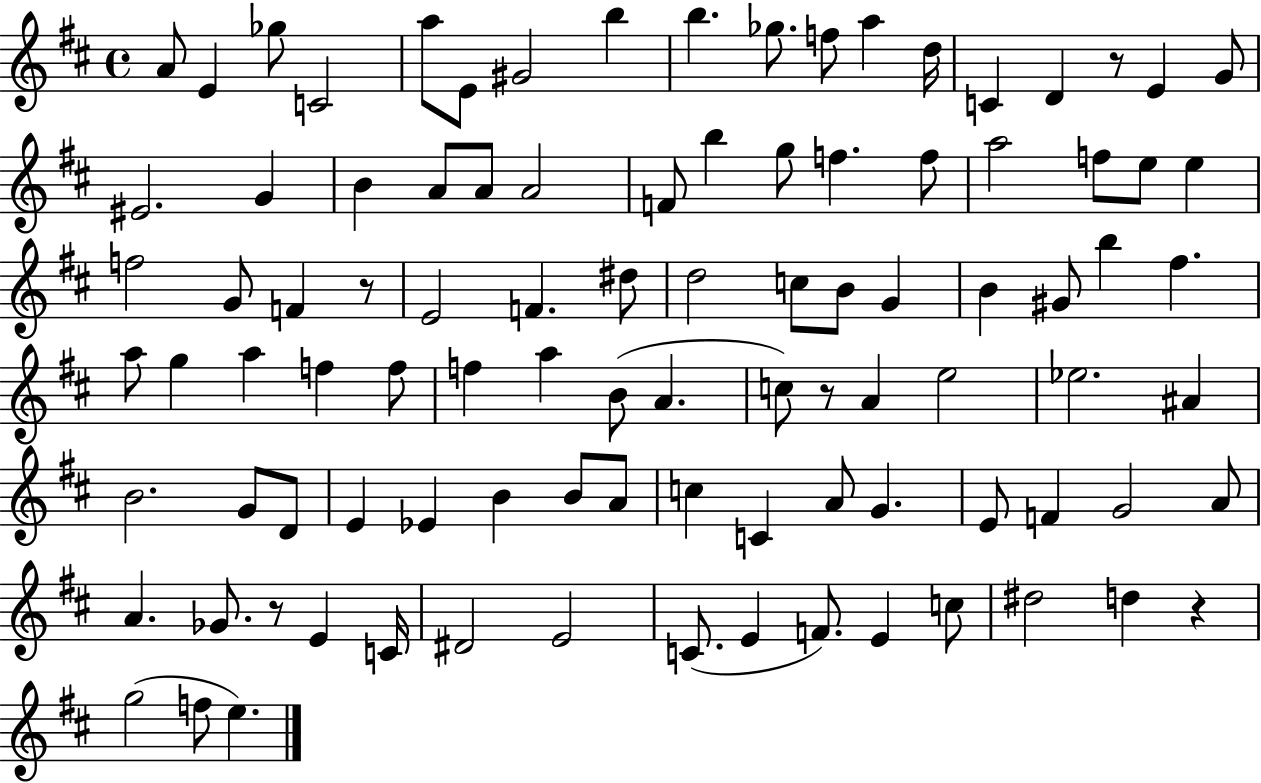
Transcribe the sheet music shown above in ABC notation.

X:1
T:
M:C
L:1/8
K:D
A E2 _g =C4 | a E ^G4 b2 | b3 _g3/2 =f a2 d/2 | =C2 D2 z E2 G |
^E6 G2 | B2 A A A4 | =F b2 g =f3 =f | a4 =f e e2 |
=f4 G =F2 z | E4 =F3 ^d | d4 =c B G2 | B2 ^G b2 f3 |
a g2 a2 =f2 =f | =f2 a2 (B A3 | =c) z A2 e4 | _e6 ^A2 |
B6 G D | E2 _E2 B2 B A | =c2 =C2 A G3 | E =F2 G4 A |
A3 _G3/2 z E2 =C/2 | ^D4 E4 | (=C3/2 E2 =F3/2) E2 =c | ^d4 =d2 z2 |
(g4 =f e3) |]